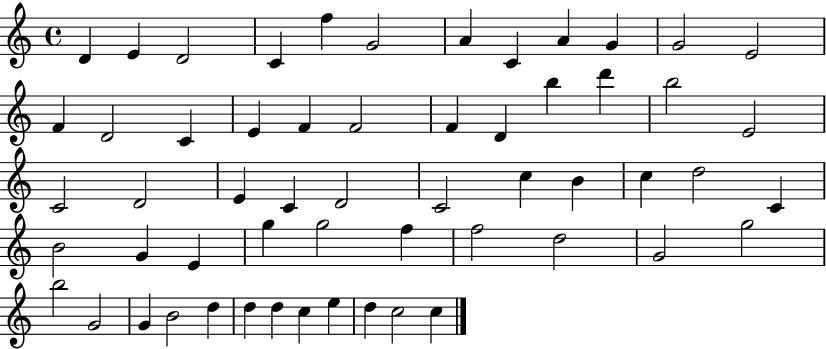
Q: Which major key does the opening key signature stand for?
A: C major